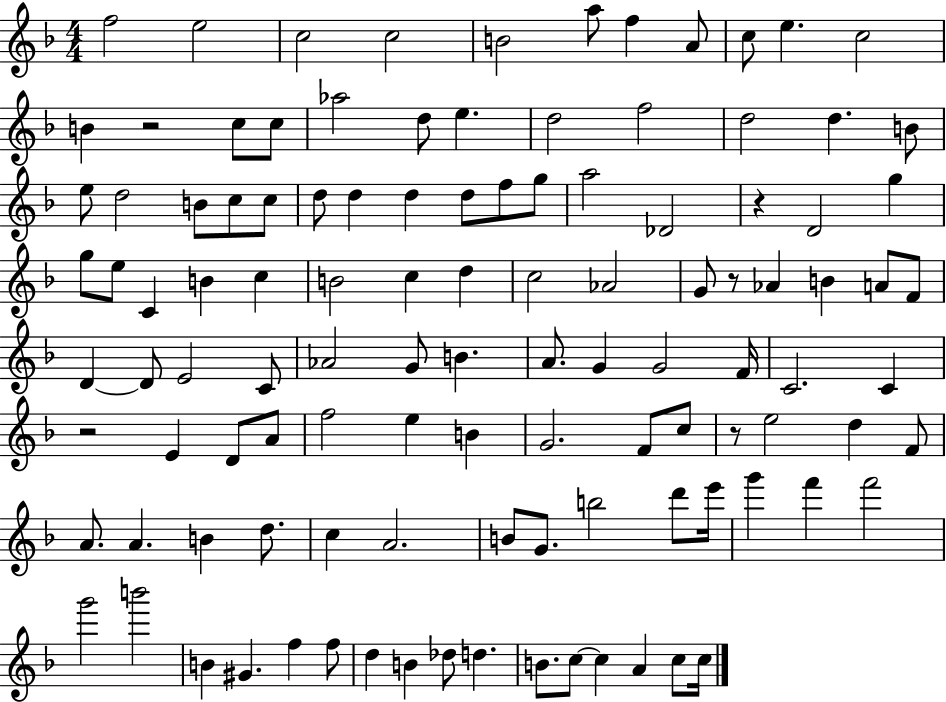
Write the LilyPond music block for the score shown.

{
  \clef treble
  \numericTimeSignature
  \time 4/4
  \key f \major
  f''2 e''2 | c''2 c''2 | b'2 a''8 f''4 a'8 | c''8 e''4. c''2 | \break b'4 r2 c''8 c''8 | aes''2 d''8 e''4. | d''2 f''2 | d''2 d''4. b'8 | \break e''8 d''2 b'8 c''8 c''8 | d''8 d''4 d''4 d''8 f''8 g''8 | a''2 des'2 | r4 d'2 g''4 | \break g''8 e''8 c'4 b'4 c''4 | b'2 c''4 d''4 | c''2 aes'2 | g'8 r8 aes'4 b'4 a'8 f'8 | \break d'4~ d'8 e'2 c'8 | aes'2 g'8 b'4. | a'8. g'4 g'2 f'16 | c'2. c'4 | \break r2 e'4 d'8 a'8 | f''2 e''4 b'4 | g'2. f'8 c''8 | r8 e''2 d''4 f'8 | \break a'8. a'4. b'4 d''8. | c''4 a'2. | b'8 g'8. b''2 d'''8 e'''16 | g'''4 f'''4 f'''2 | \break g'''2 b'''2 | b'4 gis'4. f''4 f''8 | d''4 b'4 des''8 d''4. | b'8. c''8~ c''4 a'4 c''8 c''16 | \break \bar "|."
}